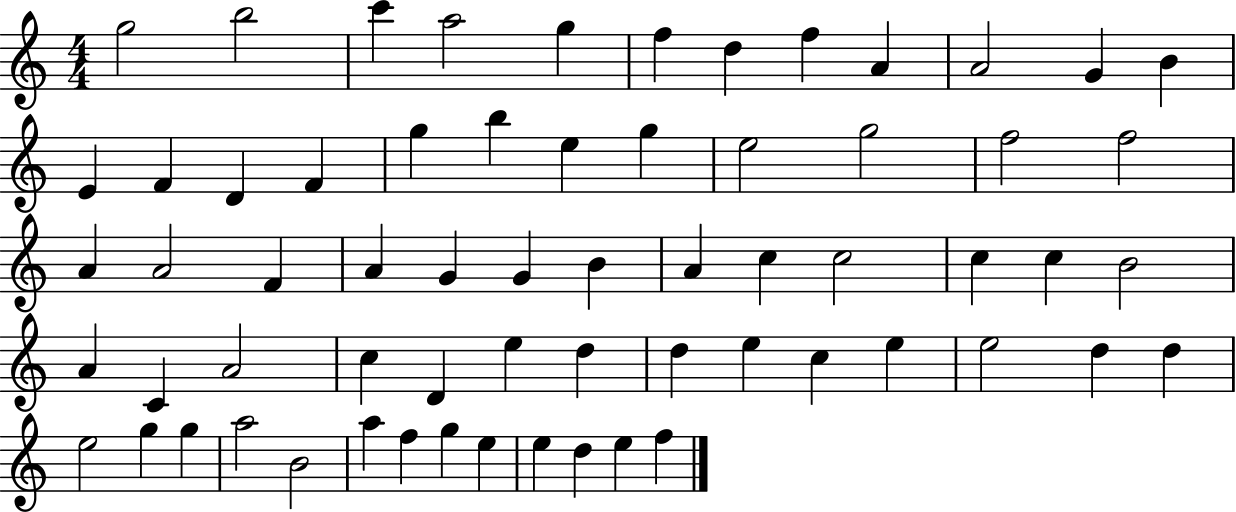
G5/h B5/h C6/q A5/h G5/q F5/q D5/q F5/q A4/q A4/h G4/q B4/q E4/q F4/q D4/q F4/q G5/q B5/q E5/q G5/q E5/h G5/h F5/h F5/h A4/q A4/h F4/q A4/q G4/q G4/q B4/q A4/q C5/q C5/h C5/q C5/q B4/h A4/q C4/q A4/h C5/q D4/q E5/q D5/q D5/q E5/q C5/q E5/q E5/h D5/q D5/q E5/h G5/q G5/q A5/h B4/h A5/q F5/q G5/q E5/q E5/q D5/q E5/q F5/q